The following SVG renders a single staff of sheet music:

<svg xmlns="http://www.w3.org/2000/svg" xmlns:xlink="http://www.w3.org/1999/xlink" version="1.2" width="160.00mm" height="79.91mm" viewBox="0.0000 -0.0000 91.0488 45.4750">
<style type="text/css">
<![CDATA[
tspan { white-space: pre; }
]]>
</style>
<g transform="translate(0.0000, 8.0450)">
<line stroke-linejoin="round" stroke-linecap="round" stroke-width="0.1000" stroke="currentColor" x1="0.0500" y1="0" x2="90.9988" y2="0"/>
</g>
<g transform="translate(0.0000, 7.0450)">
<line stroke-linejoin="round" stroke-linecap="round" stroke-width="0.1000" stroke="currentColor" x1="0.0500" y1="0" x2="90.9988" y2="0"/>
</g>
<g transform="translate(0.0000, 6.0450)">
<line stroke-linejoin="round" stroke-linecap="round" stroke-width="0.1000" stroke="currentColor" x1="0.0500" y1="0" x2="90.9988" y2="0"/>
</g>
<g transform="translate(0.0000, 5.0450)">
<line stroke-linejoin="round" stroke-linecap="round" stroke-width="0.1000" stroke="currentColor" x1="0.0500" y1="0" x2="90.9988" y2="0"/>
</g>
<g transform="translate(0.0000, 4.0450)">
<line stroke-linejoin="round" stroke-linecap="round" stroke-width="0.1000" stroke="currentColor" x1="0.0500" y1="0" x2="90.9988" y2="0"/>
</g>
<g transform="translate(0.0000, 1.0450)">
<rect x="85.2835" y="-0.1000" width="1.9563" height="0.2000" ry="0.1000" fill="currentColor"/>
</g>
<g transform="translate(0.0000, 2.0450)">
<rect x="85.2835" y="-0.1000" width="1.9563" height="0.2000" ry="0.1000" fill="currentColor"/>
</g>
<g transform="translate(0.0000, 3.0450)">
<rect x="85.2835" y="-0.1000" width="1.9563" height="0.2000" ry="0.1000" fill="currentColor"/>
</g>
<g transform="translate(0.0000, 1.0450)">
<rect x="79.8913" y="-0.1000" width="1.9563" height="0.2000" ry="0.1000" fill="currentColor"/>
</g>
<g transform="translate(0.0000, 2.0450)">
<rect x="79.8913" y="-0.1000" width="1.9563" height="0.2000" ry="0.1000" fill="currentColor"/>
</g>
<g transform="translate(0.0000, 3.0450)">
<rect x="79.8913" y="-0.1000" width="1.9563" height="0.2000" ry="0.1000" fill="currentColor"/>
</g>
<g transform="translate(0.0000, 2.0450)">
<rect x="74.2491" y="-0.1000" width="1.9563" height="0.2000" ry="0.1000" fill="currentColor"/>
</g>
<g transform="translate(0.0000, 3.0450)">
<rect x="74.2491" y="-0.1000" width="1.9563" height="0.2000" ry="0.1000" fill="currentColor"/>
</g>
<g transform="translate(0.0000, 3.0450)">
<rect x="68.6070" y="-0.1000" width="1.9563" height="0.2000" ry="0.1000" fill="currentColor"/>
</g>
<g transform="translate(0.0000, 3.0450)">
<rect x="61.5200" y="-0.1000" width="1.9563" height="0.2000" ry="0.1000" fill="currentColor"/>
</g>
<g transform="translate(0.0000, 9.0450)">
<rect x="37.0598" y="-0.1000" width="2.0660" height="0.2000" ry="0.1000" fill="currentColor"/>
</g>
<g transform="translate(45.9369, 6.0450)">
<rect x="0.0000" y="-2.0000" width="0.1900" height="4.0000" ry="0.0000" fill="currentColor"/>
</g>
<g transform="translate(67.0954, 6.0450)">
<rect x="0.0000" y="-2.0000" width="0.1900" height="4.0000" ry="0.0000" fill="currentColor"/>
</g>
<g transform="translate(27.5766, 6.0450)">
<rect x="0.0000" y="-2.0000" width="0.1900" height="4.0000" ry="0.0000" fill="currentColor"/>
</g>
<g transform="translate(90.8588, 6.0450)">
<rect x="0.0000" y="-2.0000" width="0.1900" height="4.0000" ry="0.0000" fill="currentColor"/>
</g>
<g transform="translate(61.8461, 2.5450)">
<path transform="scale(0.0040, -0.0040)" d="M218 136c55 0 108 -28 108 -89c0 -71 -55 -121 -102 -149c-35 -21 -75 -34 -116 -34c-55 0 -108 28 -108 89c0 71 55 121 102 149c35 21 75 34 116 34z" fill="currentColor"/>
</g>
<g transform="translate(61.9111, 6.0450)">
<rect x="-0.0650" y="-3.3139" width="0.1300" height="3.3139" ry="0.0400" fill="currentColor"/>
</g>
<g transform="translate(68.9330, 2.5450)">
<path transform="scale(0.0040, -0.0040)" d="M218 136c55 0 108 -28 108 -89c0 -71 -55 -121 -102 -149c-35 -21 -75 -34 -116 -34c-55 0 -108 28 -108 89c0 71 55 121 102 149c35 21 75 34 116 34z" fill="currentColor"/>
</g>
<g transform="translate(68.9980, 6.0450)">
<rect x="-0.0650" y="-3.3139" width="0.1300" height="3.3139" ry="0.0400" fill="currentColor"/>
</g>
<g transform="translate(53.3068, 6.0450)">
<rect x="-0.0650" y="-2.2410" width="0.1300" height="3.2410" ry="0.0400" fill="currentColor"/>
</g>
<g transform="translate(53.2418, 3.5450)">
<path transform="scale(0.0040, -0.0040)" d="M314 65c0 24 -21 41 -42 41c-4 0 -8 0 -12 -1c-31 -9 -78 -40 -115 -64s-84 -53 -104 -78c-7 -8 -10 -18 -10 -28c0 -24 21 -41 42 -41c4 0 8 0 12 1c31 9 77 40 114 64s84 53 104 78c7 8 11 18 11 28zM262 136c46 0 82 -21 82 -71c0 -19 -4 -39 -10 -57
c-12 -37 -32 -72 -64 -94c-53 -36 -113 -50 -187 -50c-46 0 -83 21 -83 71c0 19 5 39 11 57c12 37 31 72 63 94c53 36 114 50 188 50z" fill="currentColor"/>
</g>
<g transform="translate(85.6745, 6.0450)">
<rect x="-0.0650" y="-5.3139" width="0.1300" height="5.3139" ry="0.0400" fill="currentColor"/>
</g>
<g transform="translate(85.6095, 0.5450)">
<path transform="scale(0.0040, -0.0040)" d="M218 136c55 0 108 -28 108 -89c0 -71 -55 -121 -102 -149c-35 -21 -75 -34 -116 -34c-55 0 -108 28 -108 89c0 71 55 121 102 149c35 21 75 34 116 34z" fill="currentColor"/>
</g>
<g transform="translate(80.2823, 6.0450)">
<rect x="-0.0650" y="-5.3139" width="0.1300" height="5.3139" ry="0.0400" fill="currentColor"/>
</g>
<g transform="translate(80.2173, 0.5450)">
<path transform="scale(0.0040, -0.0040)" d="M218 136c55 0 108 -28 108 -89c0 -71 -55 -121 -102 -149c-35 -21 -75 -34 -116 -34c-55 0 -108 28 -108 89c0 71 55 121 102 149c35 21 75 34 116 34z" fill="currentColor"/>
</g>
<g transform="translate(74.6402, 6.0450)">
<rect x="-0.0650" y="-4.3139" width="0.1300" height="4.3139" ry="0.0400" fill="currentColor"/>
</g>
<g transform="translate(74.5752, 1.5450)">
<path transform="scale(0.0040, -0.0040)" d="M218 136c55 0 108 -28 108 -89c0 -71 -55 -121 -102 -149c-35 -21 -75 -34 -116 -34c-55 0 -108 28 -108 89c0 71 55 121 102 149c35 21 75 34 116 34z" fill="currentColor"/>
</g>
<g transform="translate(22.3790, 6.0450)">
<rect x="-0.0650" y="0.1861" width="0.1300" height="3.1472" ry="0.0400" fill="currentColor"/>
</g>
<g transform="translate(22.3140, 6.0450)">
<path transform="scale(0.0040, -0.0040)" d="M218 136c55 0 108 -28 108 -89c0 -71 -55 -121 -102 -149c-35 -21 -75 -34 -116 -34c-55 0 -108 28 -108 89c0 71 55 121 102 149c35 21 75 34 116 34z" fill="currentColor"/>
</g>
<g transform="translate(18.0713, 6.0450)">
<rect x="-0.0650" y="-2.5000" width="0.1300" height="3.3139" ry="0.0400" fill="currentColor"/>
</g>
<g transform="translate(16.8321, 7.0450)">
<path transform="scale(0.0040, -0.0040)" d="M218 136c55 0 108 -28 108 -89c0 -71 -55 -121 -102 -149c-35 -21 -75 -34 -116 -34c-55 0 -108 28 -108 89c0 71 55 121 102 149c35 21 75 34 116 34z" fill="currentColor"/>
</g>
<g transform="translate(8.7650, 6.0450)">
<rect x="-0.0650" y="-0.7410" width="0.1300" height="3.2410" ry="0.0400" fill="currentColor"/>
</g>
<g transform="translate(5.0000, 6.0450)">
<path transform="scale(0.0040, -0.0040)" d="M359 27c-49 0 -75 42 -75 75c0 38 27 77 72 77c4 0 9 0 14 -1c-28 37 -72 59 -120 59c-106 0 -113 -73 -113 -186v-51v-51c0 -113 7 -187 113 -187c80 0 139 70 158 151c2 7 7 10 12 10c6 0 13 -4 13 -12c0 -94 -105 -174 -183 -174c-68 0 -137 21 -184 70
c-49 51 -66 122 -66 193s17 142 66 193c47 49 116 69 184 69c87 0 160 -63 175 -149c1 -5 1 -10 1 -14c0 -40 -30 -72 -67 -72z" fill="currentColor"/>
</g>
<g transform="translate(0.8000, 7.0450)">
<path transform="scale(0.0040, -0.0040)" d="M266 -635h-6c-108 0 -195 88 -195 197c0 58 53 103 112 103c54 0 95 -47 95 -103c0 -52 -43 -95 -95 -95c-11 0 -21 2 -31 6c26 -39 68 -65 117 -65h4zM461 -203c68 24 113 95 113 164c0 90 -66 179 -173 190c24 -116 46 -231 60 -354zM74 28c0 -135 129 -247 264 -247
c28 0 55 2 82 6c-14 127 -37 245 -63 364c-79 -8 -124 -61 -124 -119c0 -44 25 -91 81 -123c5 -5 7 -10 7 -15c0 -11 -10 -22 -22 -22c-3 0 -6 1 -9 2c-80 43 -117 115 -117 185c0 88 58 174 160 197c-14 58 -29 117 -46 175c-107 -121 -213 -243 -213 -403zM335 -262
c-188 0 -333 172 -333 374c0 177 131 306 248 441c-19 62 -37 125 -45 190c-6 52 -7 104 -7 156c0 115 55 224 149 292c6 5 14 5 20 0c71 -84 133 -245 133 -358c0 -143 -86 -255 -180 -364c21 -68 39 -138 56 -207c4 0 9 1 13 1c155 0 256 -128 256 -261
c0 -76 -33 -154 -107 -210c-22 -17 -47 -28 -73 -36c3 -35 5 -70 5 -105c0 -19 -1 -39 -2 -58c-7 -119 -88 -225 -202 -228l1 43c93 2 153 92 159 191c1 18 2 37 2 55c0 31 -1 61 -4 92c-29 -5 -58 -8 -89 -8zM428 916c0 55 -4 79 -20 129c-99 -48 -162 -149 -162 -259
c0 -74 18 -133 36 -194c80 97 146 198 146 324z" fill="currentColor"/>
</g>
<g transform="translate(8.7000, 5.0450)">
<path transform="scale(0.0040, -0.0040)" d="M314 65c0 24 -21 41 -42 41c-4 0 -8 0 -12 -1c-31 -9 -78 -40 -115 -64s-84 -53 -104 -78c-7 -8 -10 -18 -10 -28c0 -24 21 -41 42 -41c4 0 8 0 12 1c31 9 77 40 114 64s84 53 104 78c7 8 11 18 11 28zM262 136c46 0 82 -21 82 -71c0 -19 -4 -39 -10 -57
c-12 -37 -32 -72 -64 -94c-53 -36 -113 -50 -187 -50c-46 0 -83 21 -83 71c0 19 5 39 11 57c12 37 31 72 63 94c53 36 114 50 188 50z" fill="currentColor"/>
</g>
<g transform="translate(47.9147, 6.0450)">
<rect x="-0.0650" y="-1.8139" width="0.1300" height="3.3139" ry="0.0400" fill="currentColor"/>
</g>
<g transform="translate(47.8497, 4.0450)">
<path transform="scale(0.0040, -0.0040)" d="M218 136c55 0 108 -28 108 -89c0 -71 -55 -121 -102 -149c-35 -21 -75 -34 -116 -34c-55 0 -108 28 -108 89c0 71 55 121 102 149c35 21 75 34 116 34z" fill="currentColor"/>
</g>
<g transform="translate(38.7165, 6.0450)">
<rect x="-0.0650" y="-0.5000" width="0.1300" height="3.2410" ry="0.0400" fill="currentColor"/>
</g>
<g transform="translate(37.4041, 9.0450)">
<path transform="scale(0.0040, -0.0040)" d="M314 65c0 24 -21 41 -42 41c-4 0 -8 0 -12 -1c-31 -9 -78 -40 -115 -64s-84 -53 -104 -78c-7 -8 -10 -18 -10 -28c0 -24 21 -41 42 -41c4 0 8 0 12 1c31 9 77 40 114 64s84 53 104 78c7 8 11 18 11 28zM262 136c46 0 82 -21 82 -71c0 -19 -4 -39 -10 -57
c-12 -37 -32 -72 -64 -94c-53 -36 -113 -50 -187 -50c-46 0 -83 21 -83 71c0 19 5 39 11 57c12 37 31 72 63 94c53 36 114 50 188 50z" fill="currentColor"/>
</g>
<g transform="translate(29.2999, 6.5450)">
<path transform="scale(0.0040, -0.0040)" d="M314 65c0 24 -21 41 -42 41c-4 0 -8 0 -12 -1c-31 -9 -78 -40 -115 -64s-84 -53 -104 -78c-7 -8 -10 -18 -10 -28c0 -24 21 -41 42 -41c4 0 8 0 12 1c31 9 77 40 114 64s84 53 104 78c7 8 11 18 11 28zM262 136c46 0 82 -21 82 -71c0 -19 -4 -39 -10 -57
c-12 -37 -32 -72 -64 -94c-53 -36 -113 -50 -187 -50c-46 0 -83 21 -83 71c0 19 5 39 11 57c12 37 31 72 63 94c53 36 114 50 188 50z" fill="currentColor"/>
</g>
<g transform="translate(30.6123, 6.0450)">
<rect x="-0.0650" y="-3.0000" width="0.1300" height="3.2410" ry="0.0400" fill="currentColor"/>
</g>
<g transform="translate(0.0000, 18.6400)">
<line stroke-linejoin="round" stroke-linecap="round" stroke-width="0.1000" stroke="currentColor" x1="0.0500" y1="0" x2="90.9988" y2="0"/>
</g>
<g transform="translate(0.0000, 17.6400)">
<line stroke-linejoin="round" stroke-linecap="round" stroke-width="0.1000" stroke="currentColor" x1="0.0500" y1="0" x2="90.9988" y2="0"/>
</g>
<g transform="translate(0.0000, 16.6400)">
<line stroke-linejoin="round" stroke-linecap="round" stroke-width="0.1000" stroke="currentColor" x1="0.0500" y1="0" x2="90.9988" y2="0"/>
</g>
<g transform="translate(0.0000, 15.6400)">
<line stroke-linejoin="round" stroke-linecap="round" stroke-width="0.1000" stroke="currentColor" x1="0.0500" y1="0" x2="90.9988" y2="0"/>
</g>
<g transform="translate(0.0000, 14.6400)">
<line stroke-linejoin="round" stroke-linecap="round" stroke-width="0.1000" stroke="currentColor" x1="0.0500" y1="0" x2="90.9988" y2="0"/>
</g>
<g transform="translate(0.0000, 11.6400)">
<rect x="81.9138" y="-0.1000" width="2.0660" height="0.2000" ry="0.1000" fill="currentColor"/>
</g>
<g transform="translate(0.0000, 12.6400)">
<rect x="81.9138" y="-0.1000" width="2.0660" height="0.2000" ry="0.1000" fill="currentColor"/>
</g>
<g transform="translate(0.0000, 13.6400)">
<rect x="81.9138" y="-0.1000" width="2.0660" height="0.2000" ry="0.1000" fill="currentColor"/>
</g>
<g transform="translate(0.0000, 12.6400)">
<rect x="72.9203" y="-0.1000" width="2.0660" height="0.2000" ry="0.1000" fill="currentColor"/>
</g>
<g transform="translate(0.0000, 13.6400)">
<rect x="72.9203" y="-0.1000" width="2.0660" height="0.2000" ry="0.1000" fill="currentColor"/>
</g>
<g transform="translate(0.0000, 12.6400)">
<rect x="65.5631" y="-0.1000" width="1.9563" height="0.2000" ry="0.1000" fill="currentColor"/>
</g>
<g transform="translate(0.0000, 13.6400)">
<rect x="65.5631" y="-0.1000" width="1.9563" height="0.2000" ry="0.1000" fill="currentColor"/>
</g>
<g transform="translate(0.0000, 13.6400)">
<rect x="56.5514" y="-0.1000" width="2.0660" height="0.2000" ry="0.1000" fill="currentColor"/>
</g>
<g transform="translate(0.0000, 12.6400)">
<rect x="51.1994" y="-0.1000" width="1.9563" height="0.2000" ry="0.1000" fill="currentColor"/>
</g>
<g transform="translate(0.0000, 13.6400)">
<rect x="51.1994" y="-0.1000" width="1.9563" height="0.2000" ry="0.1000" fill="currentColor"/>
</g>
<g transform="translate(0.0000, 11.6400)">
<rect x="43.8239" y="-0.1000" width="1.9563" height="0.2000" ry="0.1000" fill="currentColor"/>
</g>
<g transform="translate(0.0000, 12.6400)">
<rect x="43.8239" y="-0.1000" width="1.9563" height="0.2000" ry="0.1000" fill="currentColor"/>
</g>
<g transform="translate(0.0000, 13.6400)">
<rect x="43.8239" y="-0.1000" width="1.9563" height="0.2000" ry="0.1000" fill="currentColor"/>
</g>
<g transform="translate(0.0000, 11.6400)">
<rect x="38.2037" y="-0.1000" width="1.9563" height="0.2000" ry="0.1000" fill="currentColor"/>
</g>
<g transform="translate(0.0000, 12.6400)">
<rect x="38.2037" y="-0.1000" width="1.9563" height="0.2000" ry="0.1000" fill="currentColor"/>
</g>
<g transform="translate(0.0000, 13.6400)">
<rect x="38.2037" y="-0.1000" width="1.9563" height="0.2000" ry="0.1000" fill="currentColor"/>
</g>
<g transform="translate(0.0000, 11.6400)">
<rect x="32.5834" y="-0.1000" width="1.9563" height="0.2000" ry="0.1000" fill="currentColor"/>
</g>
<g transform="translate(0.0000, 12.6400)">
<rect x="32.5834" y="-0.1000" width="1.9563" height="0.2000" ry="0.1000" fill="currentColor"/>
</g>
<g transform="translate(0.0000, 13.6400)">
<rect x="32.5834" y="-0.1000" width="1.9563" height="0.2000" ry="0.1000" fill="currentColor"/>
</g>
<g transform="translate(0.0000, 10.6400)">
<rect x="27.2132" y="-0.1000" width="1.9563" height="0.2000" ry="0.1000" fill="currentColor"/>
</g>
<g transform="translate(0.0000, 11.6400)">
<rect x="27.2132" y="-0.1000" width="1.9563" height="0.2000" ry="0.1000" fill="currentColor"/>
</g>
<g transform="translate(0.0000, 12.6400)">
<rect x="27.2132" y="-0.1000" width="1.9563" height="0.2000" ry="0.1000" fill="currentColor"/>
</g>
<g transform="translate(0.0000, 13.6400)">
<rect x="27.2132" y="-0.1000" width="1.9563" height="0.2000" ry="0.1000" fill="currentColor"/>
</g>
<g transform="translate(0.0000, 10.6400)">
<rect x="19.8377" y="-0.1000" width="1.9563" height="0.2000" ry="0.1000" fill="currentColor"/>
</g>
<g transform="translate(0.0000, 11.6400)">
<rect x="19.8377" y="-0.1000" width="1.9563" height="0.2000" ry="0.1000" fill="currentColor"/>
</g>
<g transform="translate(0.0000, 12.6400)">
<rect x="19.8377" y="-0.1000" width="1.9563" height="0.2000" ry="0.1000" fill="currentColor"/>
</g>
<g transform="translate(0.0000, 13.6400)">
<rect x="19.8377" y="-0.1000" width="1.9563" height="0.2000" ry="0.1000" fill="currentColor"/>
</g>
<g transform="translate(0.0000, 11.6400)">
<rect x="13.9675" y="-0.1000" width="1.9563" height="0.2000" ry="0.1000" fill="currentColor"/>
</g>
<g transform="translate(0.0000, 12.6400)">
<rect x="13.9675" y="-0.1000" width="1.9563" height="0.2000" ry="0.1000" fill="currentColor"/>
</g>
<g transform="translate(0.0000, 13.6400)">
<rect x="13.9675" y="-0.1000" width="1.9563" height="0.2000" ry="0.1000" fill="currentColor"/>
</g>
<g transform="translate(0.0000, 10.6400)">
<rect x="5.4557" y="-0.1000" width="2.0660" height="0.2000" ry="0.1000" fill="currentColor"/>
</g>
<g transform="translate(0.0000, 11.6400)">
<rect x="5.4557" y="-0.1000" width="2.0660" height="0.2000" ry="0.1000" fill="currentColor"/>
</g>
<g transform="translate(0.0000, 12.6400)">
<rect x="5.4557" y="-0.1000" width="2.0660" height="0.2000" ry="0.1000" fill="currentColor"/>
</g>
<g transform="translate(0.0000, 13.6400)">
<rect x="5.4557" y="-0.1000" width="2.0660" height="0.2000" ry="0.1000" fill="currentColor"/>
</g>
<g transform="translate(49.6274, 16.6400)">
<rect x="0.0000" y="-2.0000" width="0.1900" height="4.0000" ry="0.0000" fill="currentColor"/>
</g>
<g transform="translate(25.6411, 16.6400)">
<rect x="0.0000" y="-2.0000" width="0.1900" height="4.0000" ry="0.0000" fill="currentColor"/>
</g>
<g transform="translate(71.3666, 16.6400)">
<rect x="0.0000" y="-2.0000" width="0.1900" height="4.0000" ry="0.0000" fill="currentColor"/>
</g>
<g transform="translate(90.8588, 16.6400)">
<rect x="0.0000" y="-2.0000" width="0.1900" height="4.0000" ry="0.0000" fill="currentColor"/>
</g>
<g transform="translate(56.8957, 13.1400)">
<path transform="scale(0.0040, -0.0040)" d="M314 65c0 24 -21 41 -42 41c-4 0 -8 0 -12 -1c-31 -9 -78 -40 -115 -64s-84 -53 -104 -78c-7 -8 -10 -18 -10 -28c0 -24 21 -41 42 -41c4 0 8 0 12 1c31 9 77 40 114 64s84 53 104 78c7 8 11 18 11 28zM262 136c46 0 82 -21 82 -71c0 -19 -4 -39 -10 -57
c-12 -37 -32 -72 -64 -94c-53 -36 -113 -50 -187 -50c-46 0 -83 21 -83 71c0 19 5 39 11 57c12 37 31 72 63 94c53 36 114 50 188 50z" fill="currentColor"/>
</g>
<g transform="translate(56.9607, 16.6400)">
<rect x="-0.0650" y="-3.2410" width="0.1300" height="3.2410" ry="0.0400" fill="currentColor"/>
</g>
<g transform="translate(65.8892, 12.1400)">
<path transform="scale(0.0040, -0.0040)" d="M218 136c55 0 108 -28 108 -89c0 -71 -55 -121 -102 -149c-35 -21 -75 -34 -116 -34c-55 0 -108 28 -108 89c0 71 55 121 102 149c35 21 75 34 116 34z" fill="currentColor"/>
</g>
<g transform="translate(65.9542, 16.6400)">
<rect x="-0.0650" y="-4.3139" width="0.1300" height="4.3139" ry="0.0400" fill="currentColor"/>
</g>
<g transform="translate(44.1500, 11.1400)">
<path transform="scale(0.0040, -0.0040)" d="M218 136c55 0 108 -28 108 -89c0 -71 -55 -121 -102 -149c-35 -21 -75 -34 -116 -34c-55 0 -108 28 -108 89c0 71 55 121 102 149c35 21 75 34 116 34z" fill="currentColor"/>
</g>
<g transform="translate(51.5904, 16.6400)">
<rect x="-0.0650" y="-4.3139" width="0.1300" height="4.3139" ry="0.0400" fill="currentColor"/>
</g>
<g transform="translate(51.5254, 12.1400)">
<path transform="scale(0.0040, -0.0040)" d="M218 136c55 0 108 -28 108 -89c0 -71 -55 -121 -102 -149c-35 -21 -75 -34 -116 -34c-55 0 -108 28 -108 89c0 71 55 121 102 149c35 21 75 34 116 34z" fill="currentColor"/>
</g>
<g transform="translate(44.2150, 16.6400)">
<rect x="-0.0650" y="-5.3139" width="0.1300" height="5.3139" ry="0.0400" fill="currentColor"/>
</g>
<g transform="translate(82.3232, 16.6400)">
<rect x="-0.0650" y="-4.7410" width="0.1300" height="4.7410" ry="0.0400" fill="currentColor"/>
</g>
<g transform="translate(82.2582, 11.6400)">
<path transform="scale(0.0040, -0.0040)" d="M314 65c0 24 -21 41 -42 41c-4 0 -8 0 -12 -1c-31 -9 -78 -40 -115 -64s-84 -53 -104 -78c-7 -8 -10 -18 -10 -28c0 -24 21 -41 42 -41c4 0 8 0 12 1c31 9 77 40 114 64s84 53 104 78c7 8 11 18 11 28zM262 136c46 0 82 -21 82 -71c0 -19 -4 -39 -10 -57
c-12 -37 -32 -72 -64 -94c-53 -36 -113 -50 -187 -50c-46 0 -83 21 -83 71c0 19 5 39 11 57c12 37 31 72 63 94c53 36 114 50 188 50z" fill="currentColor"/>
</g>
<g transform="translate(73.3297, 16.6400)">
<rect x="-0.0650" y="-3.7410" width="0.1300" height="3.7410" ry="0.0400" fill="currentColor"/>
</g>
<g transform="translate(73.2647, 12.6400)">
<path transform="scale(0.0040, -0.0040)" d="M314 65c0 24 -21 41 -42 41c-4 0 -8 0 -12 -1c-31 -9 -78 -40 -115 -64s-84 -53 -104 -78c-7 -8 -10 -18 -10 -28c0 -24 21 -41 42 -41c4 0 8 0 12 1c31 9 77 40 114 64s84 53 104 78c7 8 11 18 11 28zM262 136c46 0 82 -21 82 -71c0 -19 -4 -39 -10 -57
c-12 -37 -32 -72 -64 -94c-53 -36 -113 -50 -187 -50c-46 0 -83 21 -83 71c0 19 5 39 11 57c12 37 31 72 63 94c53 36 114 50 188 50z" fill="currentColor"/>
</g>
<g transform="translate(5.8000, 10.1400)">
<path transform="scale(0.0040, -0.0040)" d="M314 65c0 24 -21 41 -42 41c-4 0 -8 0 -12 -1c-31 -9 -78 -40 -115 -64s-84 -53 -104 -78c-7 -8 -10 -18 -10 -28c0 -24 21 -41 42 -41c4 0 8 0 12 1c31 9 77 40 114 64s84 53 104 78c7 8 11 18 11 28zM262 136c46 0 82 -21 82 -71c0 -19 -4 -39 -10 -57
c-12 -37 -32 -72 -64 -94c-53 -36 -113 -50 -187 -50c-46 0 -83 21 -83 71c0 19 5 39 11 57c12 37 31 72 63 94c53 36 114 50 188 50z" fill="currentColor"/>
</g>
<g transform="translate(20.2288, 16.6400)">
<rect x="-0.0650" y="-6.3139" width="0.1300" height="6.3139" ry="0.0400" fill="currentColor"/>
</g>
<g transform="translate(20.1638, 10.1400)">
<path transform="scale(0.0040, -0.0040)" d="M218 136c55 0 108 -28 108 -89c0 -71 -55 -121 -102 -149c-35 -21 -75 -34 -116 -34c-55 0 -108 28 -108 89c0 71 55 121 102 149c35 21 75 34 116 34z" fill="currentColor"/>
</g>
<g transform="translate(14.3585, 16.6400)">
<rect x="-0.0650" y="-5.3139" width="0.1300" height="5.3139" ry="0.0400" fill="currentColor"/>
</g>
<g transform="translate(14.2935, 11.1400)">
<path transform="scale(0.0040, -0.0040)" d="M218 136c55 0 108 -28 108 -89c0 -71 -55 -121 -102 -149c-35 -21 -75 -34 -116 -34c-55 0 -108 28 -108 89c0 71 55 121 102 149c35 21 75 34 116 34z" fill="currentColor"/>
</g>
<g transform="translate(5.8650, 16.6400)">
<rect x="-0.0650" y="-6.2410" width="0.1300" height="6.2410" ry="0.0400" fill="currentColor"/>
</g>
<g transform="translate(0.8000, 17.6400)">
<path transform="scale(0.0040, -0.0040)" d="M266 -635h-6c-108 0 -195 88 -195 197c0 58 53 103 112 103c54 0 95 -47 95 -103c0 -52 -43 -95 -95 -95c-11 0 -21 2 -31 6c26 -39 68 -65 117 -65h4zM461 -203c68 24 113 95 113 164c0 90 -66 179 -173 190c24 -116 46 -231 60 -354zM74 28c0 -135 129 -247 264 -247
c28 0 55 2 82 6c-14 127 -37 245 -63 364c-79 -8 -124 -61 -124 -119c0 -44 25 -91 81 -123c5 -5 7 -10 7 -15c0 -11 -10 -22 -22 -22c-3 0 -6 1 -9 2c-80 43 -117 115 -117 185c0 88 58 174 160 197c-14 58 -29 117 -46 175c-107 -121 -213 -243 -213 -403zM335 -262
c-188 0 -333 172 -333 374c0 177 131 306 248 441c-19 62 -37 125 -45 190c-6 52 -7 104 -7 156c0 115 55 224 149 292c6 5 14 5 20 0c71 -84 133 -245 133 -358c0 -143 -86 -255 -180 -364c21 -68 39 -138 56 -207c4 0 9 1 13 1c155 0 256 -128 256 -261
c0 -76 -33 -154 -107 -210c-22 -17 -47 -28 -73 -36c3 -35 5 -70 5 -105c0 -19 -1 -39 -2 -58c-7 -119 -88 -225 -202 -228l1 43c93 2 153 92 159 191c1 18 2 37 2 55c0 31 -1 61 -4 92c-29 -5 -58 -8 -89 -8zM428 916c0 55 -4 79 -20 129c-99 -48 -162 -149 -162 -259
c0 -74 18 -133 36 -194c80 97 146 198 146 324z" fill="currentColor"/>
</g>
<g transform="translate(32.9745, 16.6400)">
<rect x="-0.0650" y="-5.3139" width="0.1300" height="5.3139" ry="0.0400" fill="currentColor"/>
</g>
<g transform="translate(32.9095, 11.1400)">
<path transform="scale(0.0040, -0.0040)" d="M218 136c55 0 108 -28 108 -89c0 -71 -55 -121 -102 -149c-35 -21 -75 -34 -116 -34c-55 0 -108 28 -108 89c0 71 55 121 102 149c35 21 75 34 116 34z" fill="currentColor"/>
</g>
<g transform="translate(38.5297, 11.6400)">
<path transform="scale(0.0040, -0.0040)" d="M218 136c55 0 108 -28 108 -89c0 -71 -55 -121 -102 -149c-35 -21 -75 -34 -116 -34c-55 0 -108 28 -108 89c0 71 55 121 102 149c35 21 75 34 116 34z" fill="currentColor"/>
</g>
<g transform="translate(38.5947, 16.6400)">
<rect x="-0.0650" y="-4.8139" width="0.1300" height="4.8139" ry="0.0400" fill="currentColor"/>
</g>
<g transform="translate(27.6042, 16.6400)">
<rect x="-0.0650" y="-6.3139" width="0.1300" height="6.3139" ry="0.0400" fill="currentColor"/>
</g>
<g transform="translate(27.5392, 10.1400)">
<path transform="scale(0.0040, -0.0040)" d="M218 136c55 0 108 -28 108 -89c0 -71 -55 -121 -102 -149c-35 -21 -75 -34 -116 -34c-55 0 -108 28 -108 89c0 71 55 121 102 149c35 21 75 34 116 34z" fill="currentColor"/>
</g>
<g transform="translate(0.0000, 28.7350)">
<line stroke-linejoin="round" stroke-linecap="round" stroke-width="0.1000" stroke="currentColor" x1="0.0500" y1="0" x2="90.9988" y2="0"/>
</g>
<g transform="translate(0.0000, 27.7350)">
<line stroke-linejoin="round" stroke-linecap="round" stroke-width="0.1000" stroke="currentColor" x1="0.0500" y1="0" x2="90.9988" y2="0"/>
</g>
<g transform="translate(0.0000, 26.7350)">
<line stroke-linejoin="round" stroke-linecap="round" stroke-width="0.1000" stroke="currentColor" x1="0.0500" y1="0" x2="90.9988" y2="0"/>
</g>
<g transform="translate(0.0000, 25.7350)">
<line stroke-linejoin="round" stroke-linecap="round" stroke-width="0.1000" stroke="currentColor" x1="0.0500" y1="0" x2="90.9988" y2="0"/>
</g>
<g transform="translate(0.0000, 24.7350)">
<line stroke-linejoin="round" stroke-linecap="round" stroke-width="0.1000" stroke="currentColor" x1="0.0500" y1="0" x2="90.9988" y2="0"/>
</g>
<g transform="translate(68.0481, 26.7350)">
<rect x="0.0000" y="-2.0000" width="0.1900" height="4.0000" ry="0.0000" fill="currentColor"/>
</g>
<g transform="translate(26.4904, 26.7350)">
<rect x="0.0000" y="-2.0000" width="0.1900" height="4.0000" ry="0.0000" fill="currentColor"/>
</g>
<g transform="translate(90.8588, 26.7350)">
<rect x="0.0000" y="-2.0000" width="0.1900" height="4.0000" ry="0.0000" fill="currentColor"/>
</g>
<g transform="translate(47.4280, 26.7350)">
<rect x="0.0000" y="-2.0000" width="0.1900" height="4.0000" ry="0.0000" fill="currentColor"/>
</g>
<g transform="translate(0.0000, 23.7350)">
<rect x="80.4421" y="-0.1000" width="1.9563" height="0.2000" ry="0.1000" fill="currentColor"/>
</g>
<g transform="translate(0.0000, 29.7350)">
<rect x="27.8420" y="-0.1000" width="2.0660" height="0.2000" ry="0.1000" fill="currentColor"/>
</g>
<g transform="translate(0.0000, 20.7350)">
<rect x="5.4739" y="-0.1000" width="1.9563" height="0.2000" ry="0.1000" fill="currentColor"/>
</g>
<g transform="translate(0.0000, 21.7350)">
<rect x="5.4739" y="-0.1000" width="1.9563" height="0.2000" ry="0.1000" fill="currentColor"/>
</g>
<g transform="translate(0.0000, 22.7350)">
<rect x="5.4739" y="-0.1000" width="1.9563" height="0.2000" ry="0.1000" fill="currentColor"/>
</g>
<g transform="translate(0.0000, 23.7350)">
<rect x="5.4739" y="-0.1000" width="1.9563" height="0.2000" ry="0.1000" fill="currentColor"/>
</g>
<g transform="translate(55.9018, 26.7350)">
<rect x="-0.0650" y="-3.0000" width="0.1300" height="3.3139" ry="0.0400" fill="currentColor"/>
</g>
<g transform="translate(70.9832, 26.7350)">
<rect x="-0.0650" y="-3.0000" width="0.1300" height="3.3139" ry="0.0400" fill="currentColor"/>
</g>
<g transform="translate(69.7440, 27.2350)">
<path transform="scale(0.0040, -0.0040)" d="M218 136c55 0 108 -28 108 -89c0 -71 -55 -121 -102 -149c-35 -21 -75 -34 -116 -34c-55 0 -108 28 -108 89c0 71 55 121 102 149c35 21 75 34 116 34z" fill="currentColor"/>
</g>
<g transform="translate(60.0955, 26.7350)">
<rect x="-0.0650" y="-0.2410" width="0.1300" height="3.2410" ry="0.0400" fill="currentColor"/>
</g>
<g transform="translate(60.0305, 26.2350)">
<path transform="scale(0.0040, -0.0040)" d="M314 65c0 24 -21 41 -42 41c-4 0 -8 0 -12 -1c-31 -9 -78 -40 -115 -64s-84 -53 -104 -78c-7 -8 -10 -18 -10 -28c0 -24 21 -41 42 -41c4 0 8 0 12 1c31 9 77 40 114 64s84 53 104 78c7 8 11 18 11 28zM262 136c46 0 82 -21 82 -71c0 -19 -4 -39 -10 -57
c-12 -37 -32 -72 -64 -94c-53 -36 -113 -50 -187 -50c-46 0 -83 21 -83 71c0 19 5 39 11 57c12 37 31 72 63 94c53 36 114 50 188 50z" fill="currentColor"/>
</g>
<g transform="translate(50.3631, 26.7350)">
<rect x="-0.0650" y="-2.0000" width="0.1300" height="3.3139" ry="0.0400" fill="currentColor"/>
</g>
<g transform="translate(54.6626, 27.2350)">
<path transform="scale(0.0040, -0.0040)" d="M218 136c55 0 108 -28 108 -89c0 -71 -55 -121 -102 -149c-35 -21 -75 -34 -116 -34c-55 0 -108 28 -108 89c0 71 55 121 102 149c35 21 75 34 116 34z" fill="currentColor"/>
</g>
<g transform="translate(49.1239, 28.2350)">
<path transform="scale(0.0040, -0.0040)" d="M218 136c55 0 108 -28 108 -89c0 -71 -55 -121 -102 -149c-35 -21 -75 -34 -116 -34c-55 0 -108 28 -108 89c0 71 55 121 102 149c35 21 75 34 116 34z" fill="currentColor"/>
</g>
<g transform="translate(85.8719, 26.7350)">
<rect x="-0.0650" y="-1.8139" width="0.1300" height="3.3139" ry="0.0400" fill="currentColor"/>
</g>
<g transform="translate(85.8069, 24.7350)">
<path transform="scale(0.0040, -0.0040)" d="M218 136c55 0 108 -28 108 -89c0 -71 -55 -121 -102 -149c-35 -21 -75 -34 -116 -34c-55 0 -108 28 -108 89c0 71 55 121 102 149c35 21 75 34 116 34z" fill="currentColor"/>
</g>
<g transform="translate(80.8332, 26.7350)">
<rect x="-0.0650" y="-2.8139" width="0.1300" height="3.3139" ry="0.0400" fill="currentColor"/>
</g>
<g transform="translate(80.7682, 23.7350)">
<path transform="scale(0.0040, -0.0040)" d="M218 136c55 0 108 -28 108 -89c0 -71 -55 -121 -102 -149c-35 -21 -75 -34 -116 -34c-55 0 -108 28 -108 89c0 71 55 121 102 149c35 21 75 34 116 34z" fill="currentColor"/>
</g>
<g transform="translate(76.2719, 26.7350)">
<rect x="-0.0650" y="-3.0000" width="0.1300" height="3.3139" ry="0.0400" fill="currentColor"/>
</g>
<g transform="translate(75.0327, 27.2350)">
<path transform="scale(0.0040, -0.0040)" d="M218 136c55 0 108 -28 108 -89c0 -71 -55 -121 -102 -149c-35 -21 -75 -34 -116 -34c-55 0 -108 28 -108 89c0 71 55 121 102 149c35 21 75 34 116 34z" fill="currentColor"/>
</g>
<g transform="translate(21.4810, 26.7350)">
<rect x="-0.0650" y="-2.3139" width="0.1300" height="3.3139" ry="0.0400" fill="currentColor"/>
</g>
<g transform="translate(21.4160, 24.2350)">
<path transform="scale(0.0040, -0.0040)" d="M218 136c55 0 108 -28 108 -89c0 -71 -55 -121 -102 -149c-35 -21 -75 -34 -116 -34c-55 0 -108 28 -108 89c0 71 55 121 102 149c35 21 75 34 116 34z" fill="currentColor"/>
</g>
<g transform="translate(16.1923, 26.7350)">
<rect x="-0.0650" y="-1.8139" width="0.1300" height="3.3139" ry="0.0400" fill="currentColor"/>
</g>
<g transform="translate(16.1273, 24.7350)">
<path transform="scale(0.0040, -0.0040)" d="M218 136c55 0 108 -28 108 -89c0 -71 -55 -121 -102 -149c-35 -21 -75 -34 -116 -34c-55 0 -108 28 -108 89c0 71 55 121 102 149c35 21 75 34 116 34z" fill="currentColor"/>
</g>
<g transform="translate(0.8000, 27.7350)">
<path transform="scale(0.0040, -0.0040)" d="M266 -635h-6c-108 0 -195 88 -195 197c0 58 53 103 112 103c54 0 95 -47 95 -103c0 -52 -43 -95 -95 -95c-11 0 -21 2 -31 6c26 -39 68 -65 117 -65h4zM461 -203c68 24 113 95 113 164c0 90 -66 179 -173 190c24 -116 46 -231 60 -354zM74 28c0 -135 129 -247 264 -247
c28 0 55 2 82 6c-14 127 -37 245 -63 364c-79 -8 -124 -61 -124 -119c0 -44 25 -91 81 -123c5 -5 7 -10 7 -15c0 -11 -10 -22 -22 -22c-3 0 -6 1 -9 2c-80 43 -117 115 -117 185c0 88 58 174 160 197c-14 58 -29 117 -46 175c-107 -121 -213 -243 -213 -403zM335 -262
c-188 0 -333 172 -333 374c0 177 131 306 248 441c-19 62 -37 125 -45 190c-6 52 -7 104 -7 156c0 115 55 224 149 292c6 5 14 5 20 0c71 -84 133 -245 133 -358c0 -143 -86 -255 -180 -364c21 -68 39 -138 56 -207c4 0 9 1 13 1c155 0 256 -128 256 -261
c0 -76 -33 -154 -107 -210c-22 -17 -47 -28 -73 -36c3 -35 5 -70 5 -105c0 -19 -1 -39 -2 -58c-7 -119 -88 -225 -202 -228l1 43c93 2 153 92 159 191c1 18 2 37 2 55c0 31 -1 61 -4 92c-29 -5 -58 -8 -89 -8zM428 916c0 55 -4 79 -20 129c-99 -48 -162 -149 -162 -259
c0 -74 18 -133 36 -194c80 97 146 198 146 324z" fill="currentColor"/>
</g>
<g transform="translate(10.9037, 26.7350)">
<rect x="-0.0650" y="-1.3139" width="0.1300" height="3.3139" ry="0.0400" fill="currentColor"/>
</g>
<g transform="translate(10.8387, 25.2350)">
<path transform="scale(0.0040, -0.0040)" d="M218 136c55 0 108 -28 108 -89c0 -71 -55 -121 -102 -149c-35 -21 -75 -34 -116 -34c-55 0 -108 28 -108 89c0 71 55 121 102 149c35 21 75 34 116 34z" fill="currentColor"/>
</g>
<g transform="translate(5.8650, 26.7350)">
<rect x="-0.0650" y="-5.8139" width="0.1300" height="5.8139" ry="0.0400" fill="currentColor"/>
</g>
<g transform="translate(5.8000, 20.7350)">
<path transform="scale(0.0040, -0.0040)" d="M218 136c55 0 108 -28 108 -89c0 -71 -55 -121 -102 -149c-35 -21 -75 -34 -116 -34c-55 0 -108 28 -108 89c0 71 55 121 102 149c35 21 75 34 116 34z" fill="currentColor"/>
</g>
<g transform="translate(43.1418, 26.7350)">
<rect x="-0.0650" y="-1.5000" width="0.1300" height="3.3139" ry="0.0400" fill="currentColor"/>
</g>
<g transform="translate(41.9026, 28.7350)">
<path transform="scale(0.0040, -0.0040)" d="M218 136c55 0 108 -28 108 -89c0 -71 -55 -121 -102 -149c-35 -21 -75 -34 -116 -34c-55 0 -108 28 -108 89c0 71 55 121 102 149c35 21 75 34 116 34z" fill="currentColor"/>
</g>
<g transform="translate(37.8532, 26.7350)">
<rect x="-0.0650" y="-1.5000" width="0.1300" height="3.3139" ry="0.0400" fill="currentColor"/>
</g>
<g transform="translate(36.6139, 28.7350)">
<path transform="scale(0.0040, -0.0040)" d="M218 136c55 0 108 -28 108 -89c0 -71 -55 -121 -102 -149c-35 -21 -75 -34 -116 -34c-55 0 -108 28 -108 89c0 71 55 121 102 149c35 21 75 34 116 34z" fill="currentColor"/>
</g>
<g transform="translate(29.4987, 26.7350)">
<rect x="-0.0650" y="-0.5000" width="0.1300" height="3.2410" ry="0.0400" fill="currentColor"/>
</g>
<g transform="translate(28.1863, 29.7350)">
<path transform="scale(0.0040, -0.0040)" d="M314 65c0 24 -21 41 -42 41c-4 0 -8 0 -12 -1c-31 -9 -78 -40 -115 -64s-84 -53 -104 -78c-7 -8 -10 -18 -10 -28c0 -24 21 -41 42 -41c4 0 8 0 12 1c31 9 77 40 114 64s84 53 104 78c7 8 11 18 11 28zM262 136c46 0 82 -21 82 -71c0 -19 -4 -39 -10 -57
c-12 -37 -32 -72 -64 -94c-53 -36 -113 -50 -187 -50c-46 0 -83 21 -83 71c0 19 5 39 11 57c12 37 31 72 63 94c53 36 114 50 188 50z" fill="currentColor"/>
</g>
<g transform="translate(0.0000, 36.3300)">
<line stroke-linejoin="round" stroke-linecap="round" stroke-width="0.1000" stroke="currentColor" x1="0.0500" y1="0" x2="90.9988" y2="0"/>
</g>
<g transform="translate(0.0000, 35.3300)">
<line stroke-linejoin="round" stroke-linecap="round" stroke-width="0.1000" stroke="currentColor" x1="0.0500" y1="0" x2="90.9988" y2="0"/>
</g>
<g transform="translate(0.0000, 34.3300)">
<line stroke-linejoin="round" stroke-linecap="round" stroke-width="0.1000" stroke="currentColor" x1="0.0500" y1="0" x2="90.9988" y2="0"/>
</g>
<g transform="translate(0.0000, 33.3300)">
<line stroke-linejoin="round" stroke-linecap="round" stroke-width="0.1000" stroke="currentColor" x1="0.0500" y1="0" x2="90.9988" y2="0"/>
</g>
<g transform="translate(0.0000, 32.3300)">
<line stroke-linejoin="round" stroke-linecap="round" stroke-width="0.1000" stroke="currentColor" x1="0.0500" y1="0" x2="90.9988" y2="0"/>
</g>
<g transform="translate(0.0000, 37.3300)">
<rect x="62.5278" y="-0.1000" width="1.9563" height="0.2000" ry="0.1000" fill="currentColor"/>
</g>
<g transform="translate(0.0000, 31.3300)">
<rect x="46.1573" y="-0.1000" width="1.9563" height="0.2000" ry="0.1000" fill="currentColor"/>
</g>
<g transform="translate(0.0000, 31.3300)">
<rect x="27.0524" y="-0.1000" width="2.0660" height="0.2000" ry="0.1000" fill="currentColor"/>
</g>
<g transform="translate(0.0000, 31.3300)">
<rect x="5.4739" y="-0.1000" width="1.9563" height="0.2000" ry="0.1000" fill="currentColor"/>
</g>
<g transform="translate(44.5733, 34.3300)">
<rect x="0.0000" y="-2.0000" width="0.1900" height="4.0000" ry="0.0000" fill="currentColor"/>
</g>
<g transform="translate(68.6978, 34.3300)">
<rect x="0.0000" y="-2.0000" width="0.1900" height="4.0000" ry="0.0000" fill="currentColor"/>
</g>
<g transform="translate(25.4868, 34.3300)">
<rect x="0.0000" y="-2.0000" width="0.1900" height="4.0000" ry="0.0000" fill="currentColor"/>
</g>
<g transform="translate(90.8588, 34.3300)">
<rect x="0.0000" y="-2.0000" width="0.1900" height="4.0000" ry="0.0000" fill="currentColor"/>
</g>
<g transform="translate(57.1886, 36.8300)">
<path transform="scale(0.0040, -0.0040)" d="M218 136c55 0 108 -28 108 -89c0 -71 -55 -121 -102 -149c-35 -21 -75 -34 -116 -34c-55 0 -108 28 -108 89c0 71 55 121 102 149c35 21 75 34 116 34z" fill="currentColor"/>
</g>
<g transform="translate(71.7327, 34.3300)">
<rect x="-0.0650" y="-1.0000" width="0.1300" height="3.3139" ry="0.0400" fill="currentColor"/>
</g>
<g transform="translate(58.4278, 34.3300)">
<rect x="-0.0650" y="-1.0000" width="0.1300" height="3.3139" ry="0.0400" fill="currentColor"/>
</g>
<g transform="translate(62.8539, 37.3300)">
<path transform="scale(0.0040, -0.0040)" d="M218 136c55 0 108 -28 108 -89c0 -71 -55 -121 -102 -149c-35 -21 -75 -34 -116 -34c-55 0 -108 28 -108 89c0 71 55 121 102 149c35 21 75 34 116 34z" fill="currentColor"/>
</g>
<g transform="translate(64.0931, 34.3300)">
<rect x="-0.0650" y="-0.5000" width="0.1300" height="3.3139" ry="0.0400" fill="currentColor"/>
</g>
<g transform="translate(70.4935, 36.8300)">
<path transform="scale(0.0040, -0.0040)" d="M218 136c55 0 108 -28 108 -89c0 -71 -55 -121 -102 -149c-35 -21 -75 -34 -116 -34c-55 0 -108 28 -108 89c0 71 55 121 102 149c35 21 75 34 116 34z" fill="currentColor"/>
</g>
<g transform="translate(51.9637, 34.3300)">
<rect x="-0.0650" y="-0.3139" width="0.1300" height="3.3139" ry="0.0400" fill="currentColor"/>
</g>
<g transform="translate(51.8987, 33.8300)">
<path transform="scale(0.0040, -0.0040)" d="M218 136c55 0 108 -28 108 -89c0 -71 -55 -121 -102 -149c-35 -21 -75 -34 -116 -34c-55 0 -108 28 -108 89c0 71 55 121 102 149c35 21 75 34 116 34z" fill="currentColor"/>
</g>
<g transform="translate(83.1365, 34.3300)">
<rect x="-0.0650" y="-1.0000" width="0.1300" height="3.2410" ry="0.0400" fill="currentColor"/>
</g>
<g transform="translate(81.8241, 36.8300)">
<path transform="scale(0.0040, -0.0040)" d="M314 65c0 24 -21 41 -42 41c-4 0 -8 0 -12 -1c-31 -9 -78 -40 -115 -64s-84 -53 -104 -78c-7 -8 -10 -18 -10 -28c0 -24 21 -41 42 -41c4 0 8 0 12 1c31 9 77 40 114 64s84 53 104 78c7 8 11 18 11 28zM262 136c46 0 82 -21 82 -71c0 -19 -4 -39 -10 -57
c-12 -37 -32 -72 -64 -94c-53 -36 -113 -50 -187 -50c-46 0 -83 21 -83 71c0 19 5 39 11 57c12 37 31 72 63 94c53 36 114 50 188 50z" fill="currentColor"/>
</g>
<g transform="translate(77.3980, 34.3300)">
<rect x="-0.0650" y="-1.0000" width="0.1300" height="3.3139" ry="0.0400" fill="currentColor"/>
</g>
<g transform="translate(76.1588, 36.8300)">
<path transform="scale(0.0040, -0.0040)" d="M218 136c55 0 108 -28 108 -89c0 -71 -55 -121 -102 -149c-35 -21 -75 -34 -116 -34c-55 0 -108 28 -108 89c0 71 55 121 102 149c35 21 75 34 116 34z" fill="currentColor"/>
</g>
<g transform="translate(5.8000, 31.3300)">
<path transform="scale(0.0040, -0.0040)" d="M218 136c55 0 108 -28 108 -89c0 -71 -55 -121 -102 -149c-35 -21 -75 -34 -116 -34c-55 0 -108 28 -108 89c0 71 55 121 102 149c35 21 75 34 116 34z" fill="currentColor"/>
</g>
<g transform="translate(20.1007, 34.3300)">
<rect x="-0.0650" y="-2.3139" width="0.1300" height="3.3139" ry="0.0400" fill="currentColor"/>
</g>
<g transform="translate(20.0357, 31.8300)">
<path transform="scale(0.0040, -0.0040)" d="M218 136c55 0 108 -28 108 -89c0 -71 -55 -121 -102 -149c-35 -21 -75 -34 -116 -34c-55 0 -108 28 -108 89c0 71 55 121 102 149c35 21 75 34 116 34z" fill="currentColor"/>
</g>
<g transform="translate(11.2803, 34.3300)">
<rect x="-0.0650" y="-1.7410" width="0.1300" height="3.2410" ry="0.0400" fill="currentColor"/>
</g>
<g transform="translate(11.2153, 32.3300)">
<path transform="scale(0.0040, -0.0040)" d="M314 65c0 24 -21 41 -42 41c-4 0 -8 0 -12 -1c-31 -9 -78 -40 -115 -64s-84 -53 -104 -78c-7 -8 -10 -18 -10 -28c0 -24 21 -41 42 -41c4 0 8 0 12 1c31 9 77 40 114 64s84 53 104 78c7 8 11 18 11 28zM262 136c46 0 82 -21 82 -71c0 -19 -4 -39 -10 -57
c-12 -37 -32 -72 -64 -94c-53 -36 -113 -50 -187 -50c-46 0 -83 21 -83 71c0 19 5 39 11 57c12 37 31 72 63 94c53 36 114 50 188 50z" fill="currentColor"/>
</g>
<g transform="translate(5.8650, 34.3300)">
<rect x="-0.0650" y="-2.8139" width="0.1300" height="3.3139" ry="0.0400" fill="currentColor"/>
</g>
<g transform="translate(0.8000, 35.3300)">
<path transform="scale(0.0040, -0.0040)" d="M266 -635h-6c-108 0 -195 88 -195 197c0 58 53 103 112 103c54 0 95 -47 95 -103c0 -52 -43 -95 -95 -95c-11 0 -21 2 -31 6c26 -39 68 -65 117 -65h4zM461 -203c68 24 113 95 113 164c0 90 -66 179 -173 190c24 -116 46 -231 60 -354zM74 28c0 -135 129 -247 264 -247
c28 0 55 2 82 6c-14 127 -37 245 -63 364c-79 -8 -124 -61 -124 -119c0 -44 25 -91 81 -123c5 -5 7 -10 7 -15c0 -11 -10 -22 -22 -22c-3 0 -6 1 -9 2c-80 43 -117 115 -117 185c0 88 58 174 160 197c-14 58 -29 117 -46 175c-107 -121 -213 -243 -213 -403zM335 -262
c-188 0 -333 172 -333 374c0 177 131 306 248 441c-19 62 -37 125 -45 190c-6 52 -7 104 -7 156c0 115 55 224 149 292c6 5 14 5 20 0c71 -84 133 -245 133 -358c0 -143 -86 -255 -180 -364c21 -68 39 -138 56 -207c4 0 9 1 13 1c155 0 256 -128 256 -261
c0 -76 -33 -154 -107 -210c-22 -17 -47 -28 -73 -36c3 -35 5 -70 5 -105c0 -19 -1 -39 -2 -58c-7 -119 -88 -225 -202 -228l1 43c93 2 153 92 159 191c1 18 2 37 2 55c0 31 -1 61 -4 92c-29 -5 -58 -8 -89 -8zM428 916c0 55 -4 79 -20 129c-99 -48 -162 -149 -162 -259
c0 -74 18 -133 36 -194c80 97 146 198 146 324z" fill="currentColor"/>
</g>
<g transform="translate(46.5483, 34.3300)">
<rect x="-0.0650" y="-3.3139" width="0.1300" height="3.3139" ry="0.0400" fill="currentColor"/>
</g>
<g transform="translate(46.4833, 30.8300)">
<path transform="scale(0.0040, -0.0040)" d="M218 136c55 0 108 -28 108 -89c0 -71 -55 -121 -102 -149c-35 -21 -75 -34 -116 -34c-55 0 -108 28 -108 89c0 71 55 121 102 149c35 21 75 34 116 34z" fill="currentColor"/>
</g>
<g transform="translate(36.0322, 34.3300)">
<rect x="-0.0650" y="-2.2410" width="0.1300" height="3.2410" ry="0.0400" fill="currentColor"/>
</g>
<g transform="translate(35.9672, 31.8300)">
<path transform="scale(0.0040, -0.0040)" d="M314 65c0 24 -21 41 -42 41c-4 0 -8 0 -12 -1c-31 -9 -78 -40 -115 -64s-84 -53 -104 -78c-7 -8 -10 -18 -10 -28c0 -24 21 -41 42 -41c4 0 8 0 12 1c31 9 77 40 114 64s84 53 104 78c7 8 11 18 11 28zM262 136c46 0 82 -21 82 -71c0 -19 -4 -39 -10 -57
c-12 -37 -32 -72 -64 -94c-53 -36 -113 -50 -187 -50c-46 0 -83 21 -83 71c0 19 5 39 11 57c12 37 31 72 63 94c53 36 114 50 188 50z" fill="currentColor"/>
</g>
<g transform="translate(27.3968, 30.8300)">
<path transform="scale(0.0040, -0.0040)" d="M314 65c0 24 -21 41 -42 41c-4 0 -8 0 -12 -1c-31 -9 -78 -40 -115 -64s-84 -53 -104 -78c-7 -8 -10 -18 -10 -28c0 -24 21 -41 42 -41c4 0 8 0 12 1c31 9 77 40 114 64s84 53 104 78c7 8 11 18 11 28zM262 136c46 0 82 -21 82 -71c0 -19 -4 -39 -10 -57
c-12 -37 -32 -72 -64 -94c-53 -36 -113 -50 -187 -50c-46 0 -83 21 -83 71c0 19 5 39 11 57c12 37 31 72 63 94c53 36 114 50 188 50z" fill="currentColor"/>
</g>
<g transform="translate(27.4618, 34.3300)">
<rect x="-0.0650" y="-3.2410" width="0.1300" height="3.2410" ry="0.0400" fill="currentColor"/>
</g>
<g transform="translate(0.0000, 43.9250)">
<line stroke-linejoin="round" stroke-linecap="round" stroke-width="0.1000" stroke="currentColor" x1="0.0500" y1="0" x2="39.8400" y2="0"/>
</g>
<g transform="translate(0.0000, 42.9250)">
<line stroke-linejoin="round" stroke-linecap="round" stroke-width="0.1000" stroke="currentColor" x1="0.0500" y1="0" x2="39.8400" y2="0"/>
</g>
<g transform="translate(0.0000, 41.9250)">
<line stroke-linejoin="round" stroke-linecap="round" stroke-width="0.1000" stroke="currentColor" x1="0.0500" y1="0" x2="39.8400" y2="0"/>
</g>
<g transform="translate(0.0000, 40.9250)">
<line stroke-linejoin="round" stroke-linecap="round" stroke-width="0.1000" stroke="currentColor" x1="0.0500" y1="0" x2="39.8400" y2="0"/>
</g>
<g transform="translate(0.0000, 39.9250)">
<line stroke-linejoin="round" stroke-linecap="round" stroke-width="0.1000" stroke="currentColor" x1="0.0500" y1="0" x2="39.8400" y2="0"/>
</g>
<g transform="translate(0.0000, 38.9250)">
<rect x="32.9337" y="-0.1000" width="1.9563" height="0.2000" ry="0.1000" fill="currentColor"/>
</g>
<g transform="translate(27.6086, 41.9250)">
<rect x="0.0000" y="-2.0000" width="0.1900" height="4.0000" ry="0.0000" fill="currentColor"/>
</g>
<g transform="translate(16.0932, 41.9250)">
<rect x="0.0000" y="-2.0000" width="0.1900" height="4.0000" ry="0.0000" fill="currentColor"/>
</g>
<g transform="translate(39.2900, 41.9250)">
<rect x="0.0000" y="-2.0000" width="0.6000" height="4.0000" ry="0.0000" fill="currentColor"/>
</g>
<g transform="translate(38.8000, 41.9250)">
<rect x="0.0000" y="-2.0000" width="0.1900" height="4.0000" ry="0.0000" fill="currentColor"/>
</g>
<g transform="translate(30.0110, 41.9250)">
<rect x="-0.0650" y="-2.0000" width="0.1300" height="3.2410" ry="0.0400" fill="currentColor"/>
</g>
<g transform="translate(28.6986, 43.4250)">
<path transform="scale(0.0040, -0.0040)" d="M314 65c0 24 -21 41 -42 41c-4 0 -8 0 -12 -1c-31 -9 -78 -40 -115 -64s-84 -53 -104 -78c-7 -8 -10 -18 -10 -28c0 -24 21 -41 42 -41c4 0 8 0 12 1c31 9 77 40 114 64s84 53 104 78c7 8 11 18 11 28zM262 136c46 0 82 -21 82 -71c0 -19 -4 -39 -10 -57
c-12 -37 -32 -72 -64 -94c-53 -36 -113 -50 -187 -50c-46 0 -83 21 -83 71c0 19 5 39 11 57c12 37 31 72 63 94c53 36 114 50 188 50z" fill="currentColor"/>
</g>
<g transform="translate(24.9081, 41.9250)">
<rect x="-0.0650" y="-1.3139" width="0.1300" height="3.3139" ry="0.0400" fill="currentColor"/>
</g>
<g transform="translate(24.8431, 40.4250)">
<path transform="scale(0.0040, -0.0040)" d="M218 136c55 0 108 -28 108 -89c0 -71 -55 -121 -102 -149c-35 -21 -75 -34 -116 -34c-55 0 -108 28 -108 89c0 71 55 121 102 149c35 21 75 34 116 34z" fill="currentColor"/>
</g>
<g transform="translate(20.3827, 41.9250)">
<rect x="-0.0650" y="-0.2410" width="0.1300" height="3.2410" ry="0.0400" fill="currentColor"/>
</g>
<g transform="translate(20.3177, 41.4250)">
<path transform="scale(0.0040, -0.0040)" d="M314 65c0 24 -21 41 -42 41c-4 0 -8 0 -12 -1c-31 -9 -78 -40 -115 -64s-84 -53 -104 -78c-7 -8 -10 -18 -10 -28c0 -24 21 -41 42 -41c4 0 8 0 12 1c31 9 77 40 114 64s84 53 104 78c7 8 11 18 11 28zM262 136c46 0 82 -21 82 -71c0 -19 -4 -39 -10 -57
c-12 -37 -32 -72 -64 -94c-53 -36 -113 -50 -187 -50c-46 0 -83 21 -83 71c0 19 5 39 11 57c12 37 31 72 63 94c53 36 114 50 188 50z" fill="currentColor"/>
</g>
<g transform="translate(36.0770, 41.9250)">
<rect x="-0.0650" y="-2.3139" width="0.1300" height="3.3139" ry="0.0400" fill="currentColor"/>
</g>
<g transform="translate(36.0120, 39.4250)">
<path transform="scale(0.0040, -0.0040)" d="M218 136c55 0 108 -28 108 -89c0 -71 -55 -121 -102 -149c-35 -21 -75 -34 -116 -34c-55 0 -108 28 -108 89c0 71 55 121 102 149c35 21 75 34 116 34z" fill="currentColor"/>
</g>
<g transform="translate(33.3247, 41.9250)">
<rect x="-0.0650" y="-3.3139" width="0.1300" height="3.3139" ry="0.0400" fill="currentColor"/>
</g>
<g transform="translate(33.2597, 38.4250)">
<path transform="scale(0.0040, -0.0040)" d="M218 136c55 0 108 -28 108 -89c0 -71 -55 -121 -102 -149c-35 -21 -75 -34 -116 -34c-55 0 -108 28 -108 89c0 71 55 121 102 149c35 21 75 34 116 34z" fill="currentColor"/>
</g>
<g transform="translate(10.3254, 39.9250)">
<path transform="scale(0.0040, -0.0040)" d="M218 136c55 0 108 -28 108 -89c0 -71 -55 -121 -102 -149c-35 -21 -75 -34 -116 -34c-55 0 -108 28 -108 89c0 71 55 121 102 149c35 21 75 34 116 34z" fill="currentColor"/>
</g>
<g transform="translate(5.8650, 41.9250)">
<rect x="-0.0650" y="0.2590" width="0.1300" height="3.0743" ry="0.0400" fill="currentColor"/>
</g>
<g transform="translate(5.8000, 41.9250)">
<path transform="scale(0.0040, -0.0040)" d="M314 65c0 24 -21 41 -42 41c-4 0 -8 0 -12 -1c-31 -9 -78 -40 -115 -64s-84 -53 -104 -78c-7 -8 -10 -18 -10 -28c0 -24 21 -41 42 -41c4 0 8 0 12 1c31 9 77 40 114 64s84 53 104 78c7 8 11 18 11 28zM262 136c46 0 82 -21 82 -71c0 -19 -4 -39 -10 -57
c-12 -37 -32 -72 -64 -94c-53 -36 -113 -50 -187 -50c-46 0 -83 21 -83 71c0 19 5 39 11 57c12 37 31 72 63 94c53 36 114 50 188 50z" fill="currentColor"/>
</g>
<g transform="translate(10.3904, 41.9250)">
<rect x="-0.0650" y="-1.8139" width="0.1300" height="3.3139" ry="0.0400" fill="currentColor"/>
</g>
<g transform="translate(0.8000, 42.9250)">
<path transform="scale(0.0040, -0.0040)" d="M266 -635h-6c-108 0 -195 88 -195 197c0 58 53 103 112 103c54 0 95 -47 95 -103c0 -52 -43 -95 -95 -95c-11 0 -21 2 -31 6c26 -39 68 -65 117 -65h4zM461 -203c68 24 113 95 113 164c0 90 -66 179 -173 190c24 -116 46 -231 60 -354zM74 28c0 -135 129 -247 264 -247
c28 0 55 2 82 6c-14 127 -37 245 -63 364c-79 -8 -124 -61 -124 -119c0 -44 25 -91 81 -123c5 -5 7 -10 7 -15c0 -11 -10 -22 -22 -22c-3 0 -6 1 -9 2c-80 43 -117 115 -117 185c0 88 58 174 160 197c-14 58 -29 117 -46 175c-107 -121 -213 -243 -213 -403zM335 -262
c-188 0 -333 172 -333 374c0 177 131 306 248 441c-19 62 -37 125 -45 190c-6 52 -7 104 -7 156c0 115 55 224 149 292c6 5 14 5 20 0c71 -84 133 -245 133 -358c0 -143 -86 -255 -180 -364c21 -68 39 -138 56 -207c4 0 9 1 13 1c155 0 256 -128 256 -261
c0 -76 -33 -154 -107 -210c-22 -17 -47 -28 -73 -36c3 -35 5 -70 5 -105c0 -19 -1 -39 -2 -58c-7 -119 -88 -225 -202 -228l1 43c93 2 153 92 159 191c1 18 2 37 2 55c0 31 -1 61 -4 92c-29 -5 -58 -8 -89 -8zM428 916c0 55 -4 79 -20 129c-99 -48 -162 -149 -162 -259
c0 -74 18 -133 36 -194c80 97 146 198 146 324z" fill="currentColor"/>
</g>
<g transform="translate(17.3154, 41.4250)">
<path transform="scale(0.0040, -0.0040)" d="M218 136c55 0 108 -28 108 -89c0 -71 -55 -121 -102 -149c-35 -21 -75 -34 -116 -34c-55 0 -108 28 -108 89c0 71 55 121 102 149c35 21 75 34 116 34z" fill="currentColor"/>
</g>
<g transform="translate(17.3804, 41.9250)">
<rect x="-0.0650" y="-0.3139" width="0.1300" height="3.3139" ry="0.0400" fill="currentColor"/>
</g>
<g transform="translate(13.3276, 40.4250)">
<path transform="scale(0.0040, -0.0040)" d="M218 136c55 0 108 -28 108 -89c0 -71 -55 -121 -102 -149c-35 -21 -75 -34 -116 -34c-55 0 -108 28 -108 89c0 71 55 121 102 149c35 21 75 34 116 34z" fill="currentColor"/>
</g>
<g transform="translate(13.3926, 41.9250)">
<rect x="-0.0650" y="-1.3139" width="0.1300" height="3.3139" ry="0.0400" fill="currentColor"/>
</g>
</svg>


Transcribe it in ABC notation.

X:1
T:
M:C
L:1/8
K:C
d4 G2 B2 | A4 C4 | f2 g4 b2 | b2 d'2 f'2 f'2 |
a'4 f'2 a'2 | a'2 f'2 e'2 f'2 | d'2 b4 d'2 | c'4 e'4 |
g'2 e2 f2 g2 | C4 E2 E2 | F2 A2 c4 | A2 A2 a2 f2 |
a2 f4 g2 | b4 g4 | b2 c2 D2 C2 | D2 D2 D4 |
B4 f2 e2 | c2 c4 e2 | F4 b2 g2 |]